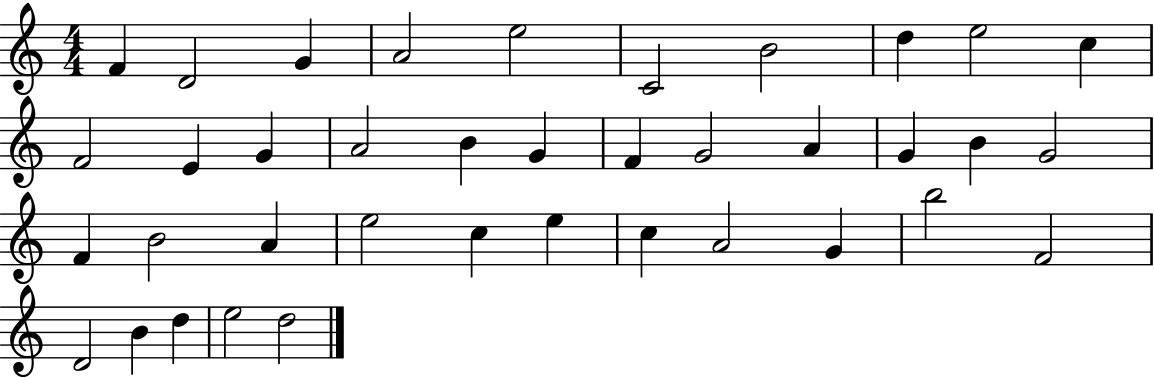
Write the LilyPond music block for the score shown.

{
  \clef treble
  \numericTimeSignature
  \time 4/4
  \key c \major
  f'4 d'2 g'4 | a'2 e''2 | c'2 b'2 | d''4 e''2 c''4 | \break f'2 e'4 g'4 | a'2 b'4 g'4 | f'4 g'2 a'4 | g'4 b'4 g'2 | \break f'4 b'2 a'4 | e''2 c''4 e''4 | c''4 a'2 g'4 | b''2 f'2 | \break d'2 b'4 d''4 | e''2 d''2 | \bar "|."
}